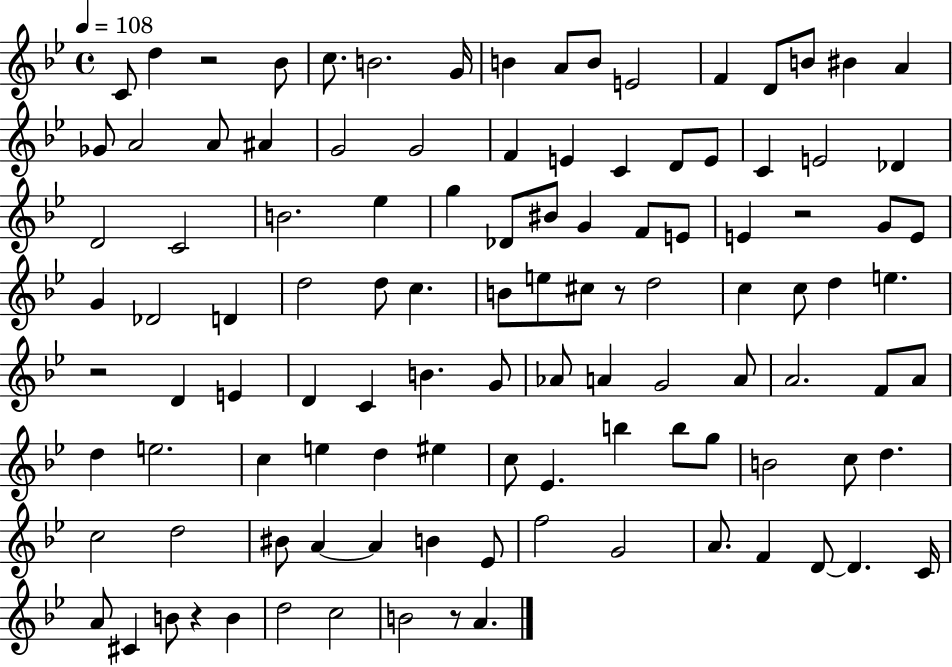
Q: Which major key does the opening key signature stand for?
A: Bb major